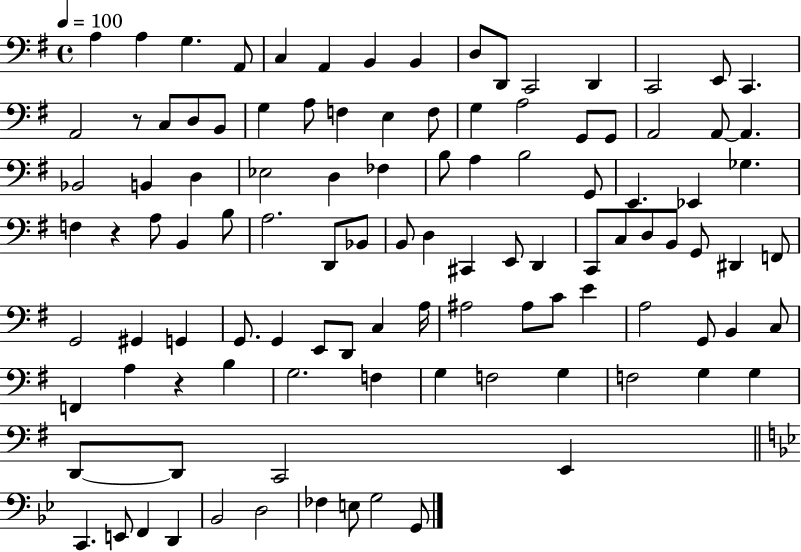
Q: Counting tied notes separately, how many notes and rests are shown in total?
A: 108